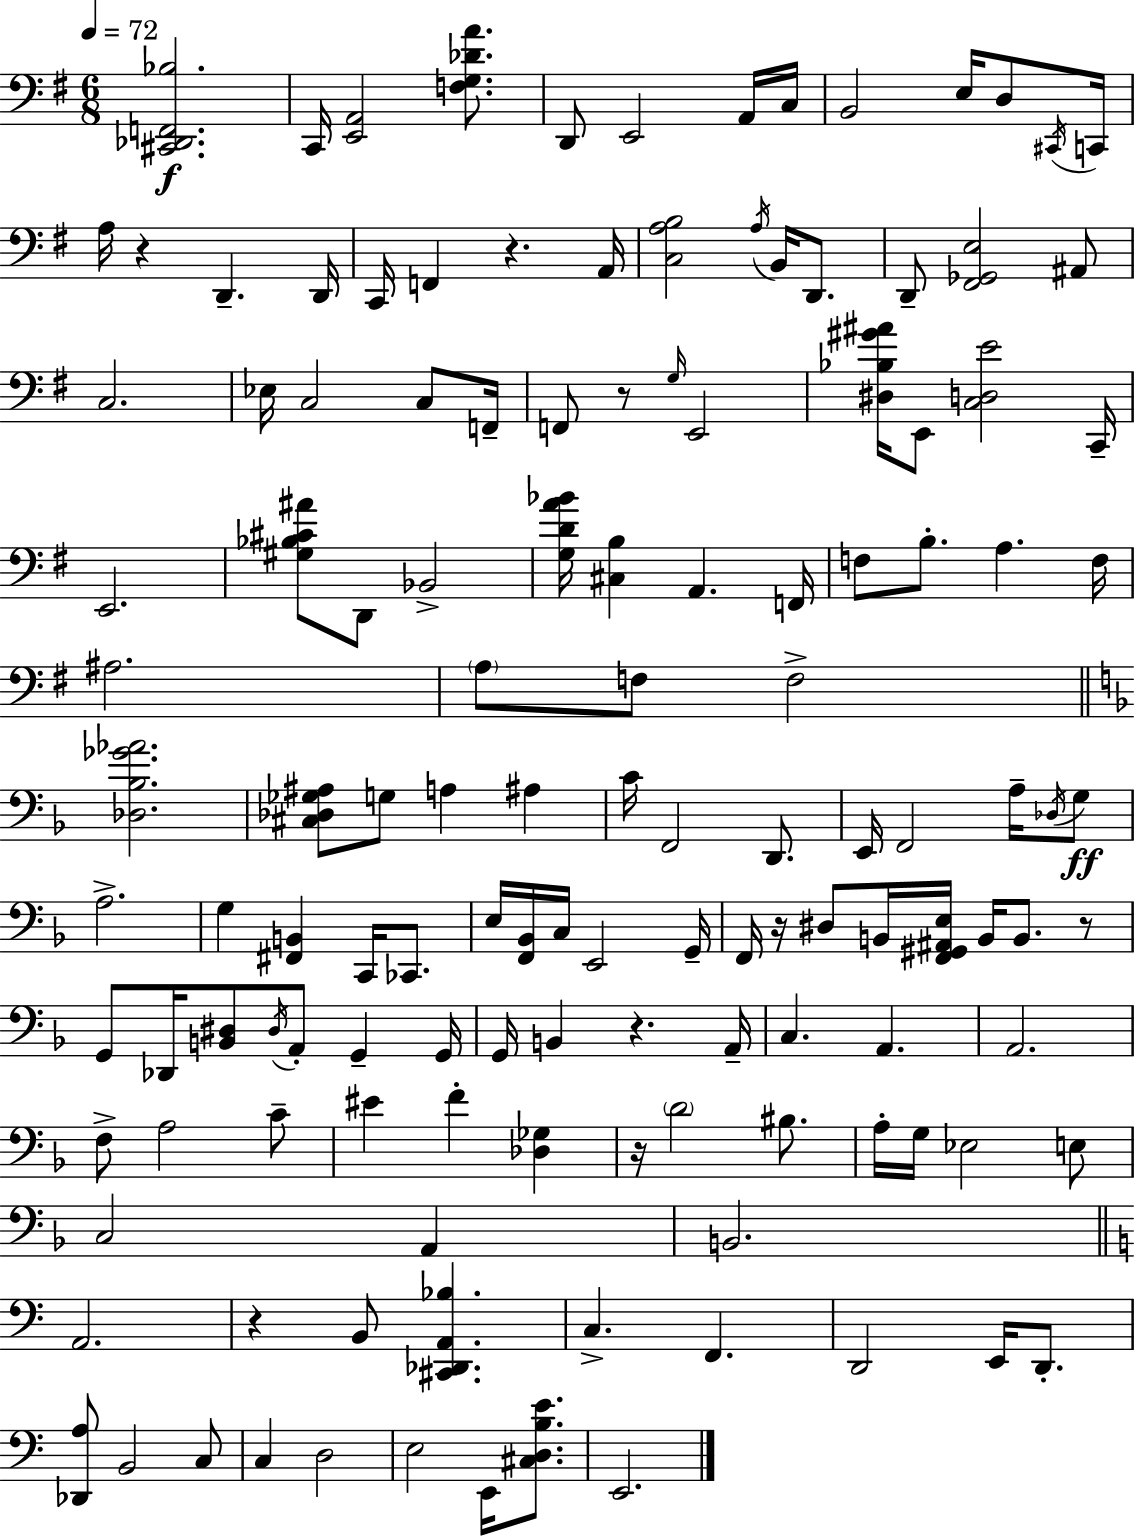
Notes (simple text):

[C#2,Db2,F2,Bb3]/h. C2/s [E2,A2]/h [F3,G3,Db4,A4]/e. D2/e E2/h A2/s C3/s B2/h E3/s D3/e {C#2/s} C2/s A3/s R/q D2/q. D2/s C2/s F2/q R/q. A2/s [C3,A3,B3]/h {A3/s} B2/s D2/e. D2/e [F#2,Gb2,E3]/h A#2/e C3/h. Eb3/s C3/h C3/e F2/s F2/e R/e {G3/s} E2/h [D#3,Bb3,G#4,A#4]/s E2/e [C3,D3,E4]/h C2/s E2/h. [G#3,Bb3,C#4,A#4]/e D2/e Bb2/h [G3,D4,A4,Bb4]/s [C#3,B3]/q A2/q. F2/s F3/e B3/e. A3/q. F3/s A#3/h. A3/e F3/e F3/h [Db3,Bb3,Gb4,Ab4]/h. [C#3,Db3,Gb3,A#3]/e G3/e A3/q A#3/q C4/s F2/h D2/e. E2/s F2/h A3/s {Db3/s} G3/e A3/h. G3/q [F#2,B2]/q C2/s Cb2/e. E3/s [F2,Bb2]/s C3/s E2/h G2/s F2/s R/s D#3/e B2/s [F2,G#2,A#2,E3]/s B2/s B2/e. R/e G2/e Db2/s [B2,D#3]/e {D#3/s} A2/e G2/q G2/s G2/s B2/q R/q. A2/s C3/q. A2/q. A2/h. F3/e A3/h C4/e E#4/q F4/q [Db3,Gb3]/q R/s D4/h B#3/e. A3/s G3/s Eb3/h E3/e C3/h A2/q B2/h. A2/h. R/q B2/e [C#2,Db2,A2,Bb3]/q. C3/q. F2/q. D2/h E2/s D2/e. [Db2,A3]/e B2/h C3/e C3/q D3/h E3/h E2/s [C#3,D3,B3,E4]/e. E2/h.